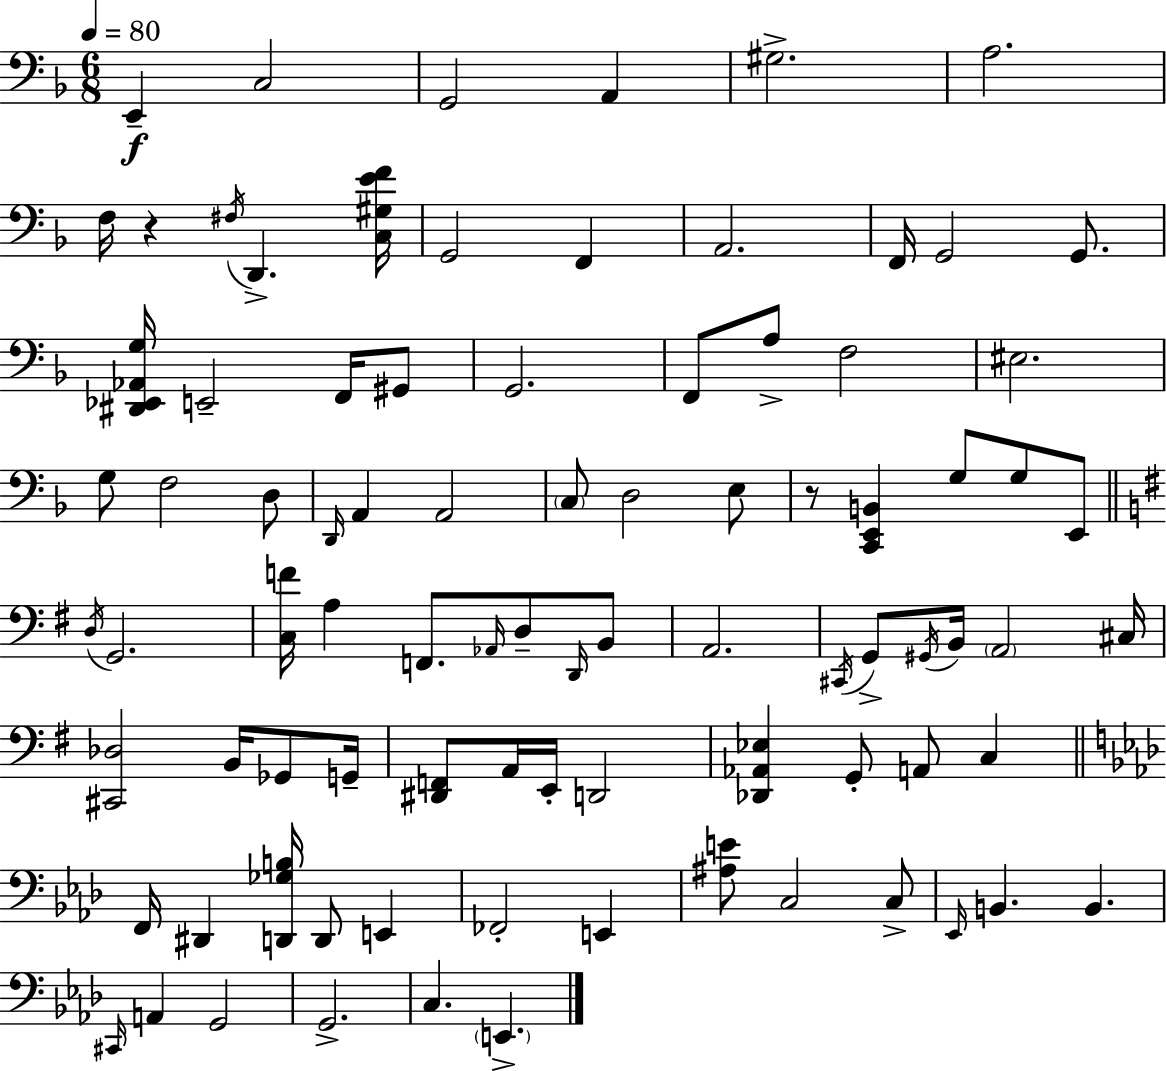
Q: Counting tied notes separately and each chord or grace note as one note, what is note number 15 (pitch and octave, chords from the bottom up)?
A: G2